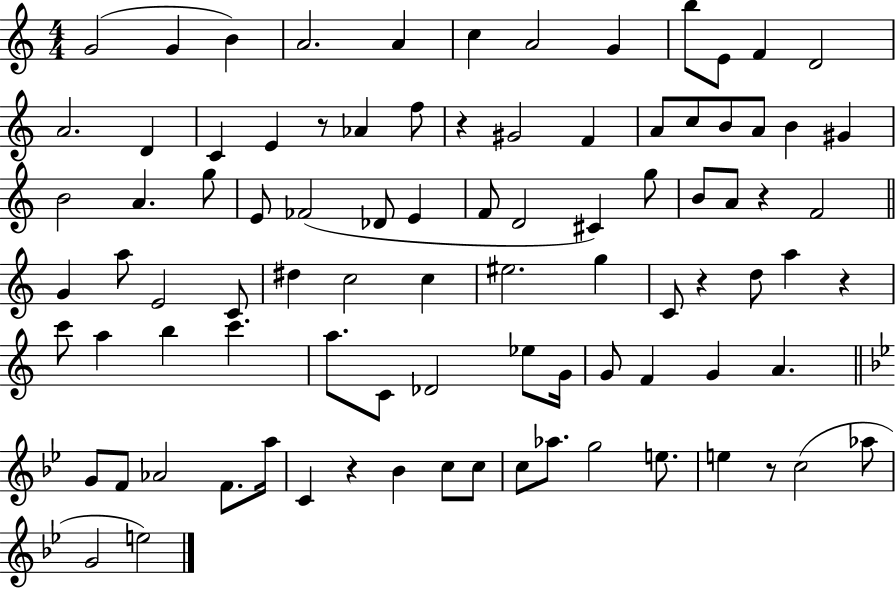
X:1
T:
M:4/4
L:1/8
K:C
(G4 G2 B2) | A6 A2 | c2 A4 G2 | b E F2 D4 |
A6 D2 | C2 E2 z _A2 f | z2 ^G4 F2 | A c B A B2 ^G2 |
B4 A3 g | E (_F4 _D E2 | F D4 ^C2) g | B A z2 F4 ||
K:Am
G2 a E4 C | ^d2 c4 c2 | ^e6 g2 | C z2 d a2 z2 |
c' a2 b2 c'3 | a3/2 C _D4 _e G/2 | G F2 G2 A3 ||
K:Bb
G F _A4 F3/2 =a/2 | C2 z2 B2 c c | c _a3/2 g4 =e3/2 | =e2 z (c4 _a |
G4 =e4) |]